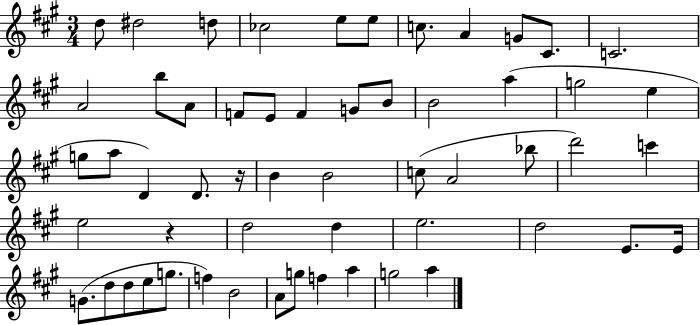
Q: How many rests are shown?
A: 2